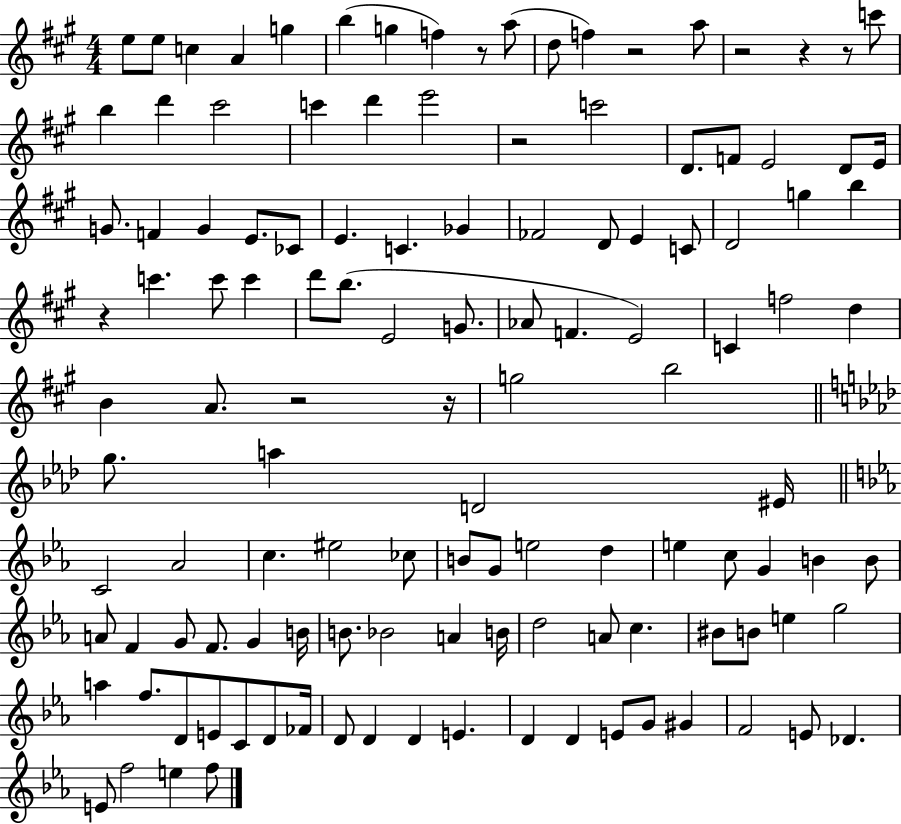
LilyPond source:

{
  \clef treble
  \numericTimeSignature
  \time 4/4
  \key a \major
  e''8 e''8 c''4 a'4 g''4 | b''4( g''4 f''4) r8 a''8( | d''8 f''4) r2 a''8 | r2 r4 r8 c'''8 | \break b''4 d'''4 cis'''2 | c'''4 d'''4 e'''2 | r2 c'''2 | d'8. f'8 e'2 d'8 e'16 | \break g'8. f'4 g'4 e'8. ces'8 | e'4. c'4. ges'4 | fes'2 d'8 e'4 c'8 | d'2 g''4 b''4 | \break r4 c'''4. c'''8 c'''4 | d'''8 b''8.( e'2 g'8. | aes'8 f'4. e'2) | c'4 f''2 d''4 | \break b'4 a'8. r2 r16 | g''2 b''2 | \bar "||" \break \key aes \major g''8. a''4 d'2 eis'16 | \bar "||" \break \key ees \major c'2 aes'2 | c''4. eis''2 ces''8 | b'8 g'8 e''2 d''4 | e''4 c''8 g'4 b'4 b'8 | \break a'8 f'4 g'8 f'8. g'4 b'16 | b'8. bes'2 a'4 b'16 | d''2 a'8 c''4. | bis'8 b'8 e''4 g''2 | \break a''4 f''8. d'8 e'8 c'8 d'8 fes'16 | d'8 d'4 d'4 e'4. | d'4 d'4 e'8 g'8 gis'4 | f'2 e'8 des'4. | \break e'8 f''2 e''4 f''8 | \bar "|."
}